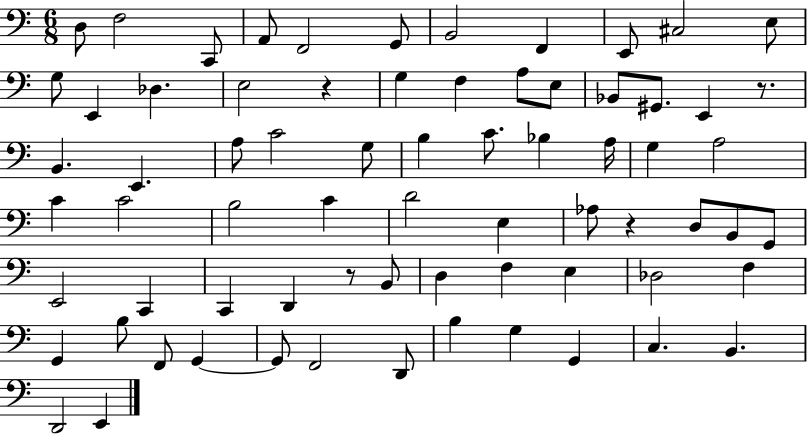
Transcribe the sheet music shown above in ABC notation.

X:1
T:
M:6/8
L:1/8
K:C clef=bass
D, F,4 C,, | A,, F,,4 G,, | B,,4 F,,2 | E,, ^C,4 E, |
G, E,,2 _D,3 | E,4 z2 | G,2 F,2 A, E, | _B,, ^G,,3/2 E,,2 z3/2 |
B,,3 E,,3 | A, C4 G, | B,2 C3/2 _B,2 A,/2 | G,2 A,4 |
C2 C4 | B,4 C2 | D4 E,2 | _A, z2 D, B,, G,, |
E,,4 C,,2 | C,,2 D,,2 z B,, | D,2 F,2 E,2 | _D,4 F,2 |
G,,2 B, F,, G,,2- | G,, F,,4 D,, | B,2 G,2 G,,2 | C,3 B,,3 |
D,,4 E,,2 |]